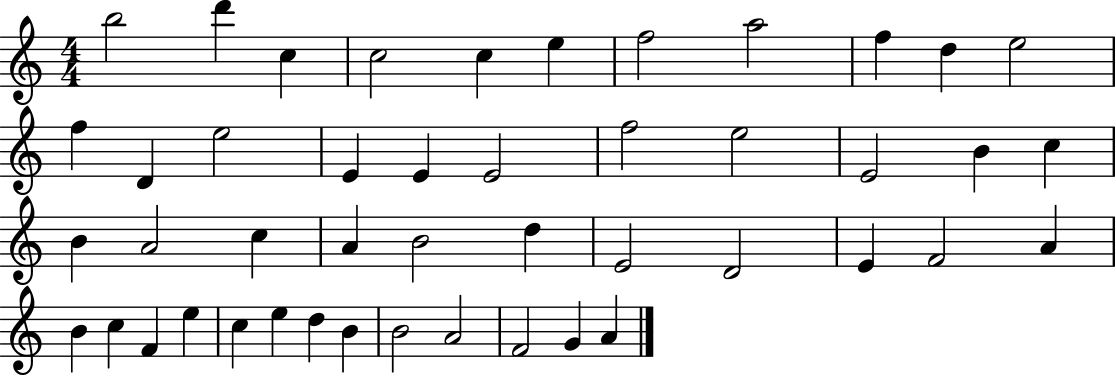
B5/h D6/q C5/q C5/h C5/q E5/q F5/h A5/h F5/q D5/q E5/h F5/q D4/q E5/h E4/q E4/q E4/h F5/h E5/h E4/h B4/q C5/q B4/q A4/h C5/q A4/q B4/h D5/q E4/h D4/h E4/q F4/h A4/q B4/q C5/q F4/q E5/q C5/q E5/q D5/q B4/q B4/h A4/h F4/h G4/q A4/q